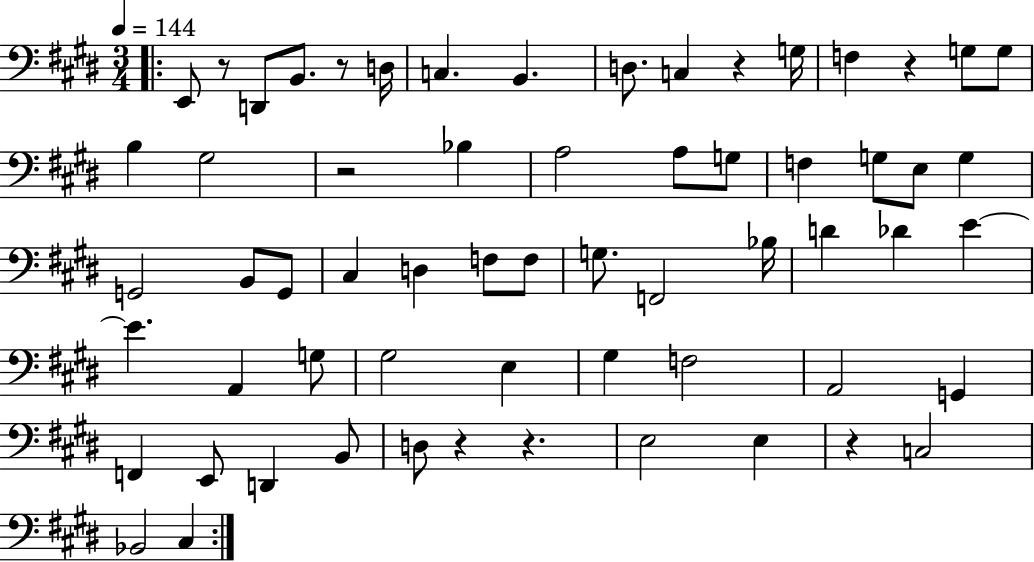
E2/e R/e D2/e B2/e. R/e D3/s C3/q. B2/q. D3/e. C3/q R/q G3/s F3/q R/q G3/e G3/e B3/q G#3/h R/h Bb3/q A3/h A3/e G3/e F3/q G3/e E3/e G3/q G2/h B2/e G2/e C#3/q D3/q F3/e F3/e G3/e. F2/h Bb3/s D4/q Db4/q E4/q E4/q. A2/q G3/e G#3/h E3/q G#3/q F3/h A2/h G2/q F2/q E2/e D2/q B2/e D3/e R/q R/q. E3/h E3/q R/q C3/h Bb2/h C#3/q